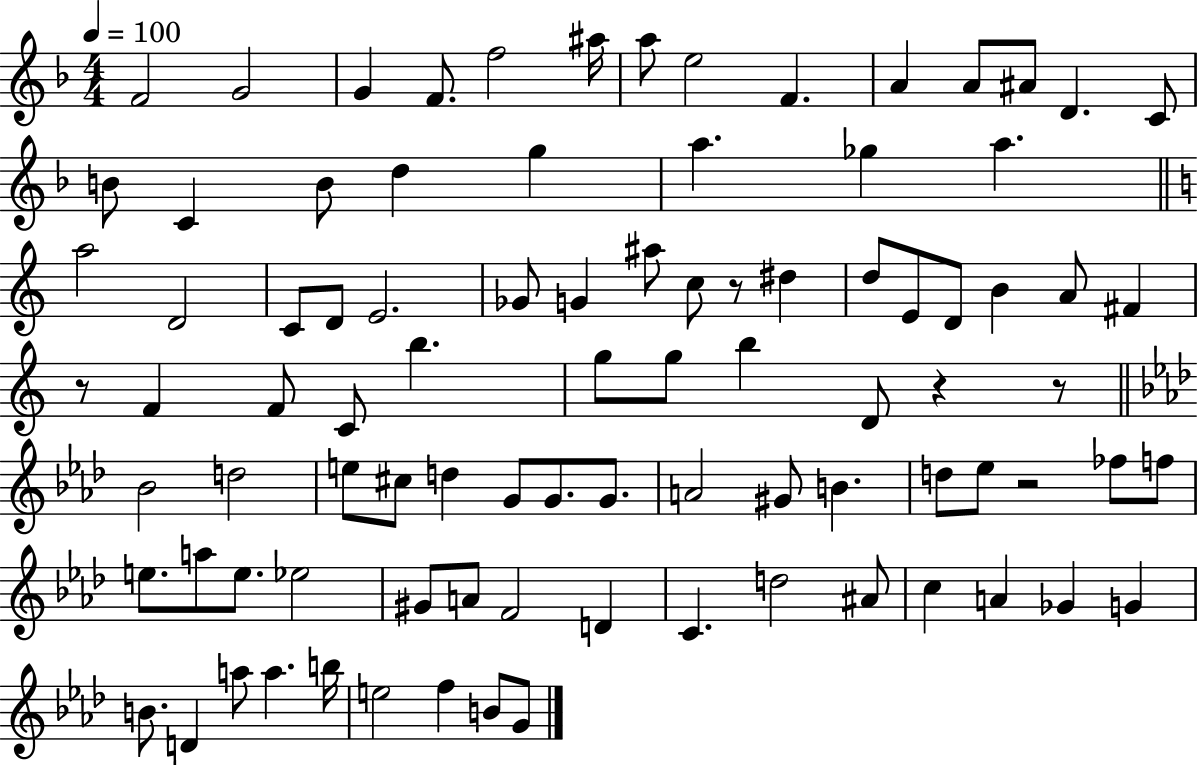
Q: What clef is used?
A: treble